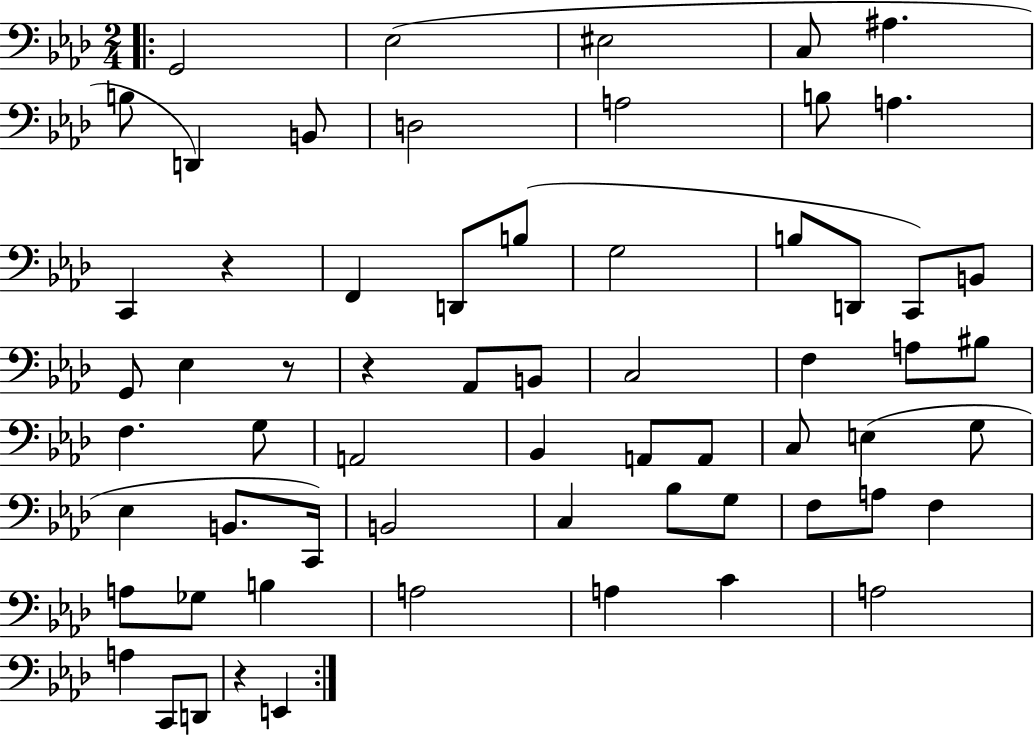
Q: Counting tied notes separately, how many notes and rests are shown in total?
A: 63